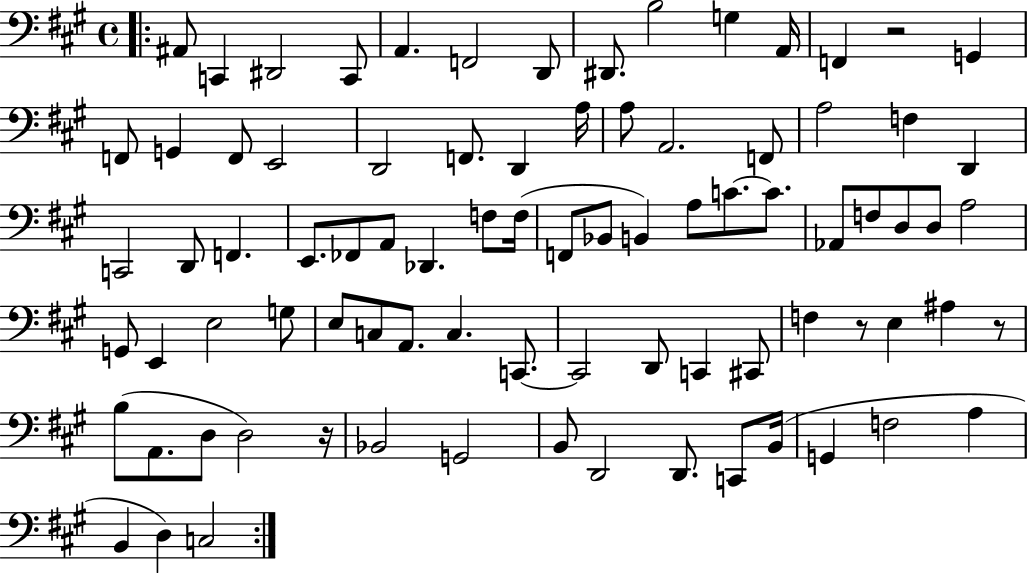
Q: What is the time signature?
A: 4/4